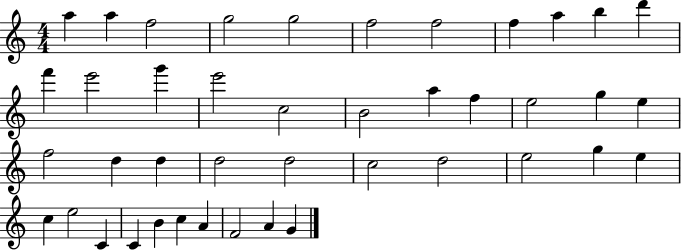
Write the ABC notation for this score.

X:1
T:
M:4/4
L:1/8
K:C
a2 a2 f4 | g4 g4 | f4 f4 | f2 a2 b2 d'2 |
f'2 e'4 g'2 | e'4 c4 | B4 a2 f2 | e4 g2 e2 |
f4 d2 d2 | d4 d4 | c4 d4 | e4 g2 e2 |
c2 e4 C2 | C2 B2 c2 A2 | F4 A2 G2 |]